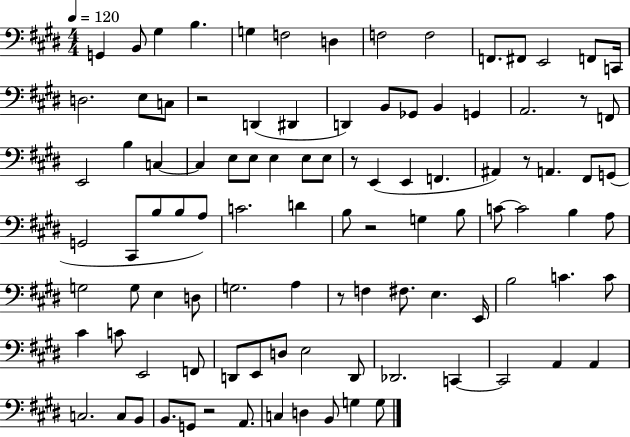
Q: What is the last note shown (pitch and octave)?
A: G3